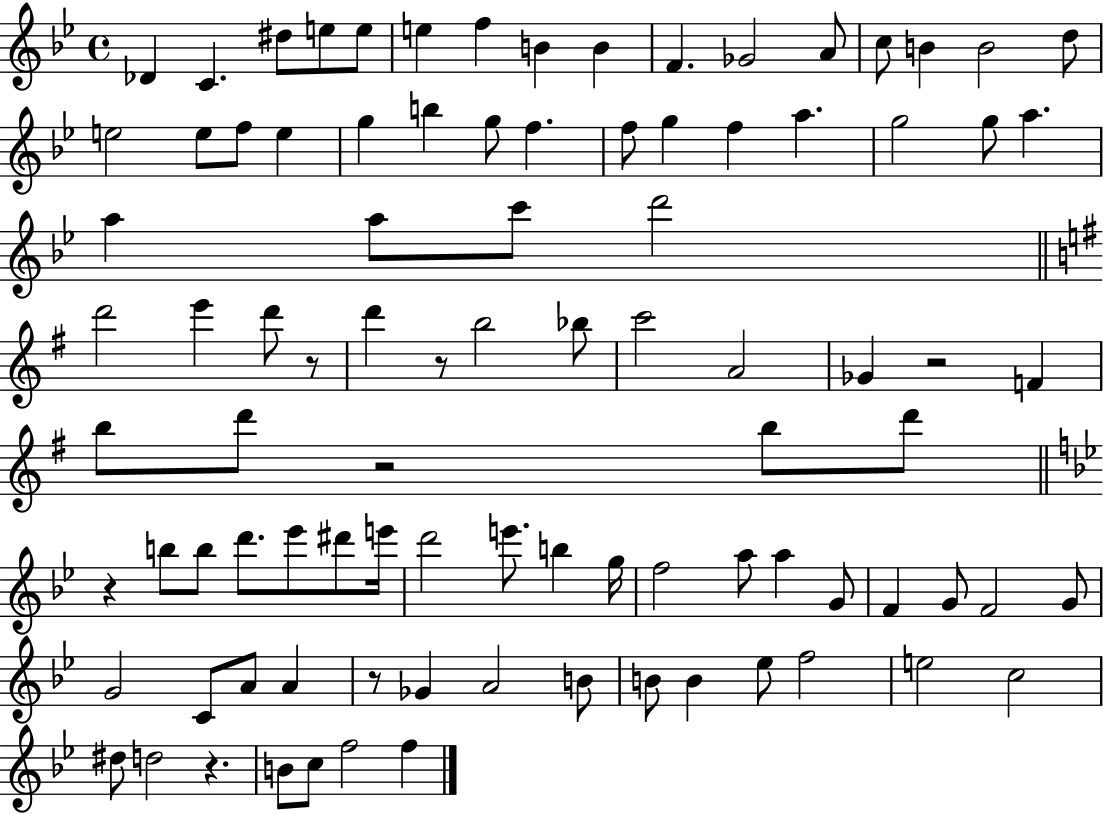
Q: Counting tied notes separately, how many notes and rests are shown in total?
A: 93